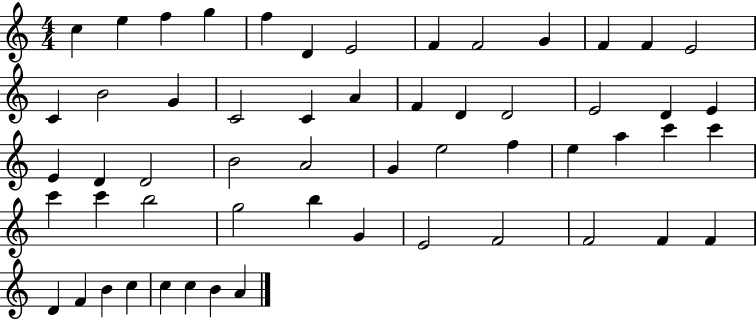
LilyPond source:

{
  \clef treble
  \numericTimeSignature
  \time 4/4
  \key c \major
  c''4 e''4 f''4 g''4 | f''4 d'4 e'2 | f'4 f'2 g'4 | f'4 f'4 e'2 | \break c'4 b'2 g'4 | c'2 c'4 a'4 | f'4 d'4 d'2 | e'2 d'4 e'4 | \break e'4 d'4 d'2 | b'2 a'2 | g'4 e''2 f''4 | e''4 a''4 c'''4 c'''4 | \break c'''4 c'''4 b''2 | g''2 b''4 g'4 | e'2 f'2 | f'2 f'4 f'4 | \break d'4 f'4 b'4 c''4 | c''4 c''4 b'4 a'4 | \bar "|."
}